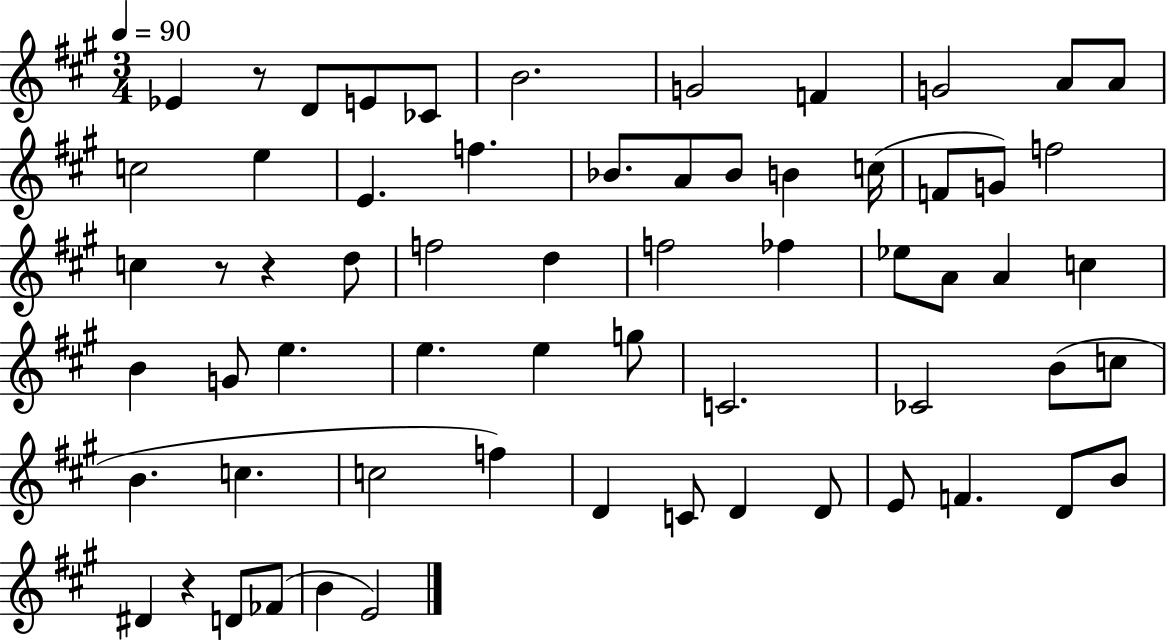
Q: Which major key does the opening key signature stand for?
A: A major